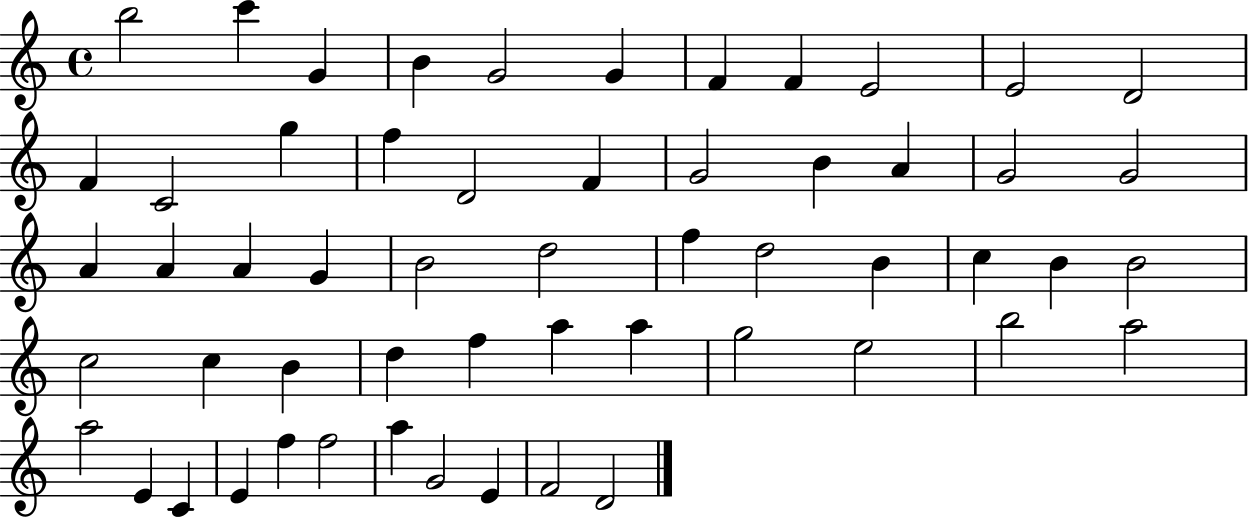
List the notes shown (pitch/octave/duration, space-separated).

B5/h C6/q G4/q B4/q G4/h G4/q F4/q F4/q E4/h E4/h D4/h F4/q C4/h G5/q F5/q D4/h F4/q G4/h B4/q A4/q G4/h G4/h A4/q A4/q A4/q G4/q B4/h D5/h F5/q D5/h B4/q C5/q B4/q B4/h C5/h C5/q B4/q D5/q F5/q A5/q A5/q G5/h E5/h B5/h A5/h A5/h E4/q C4/q E4/q F5/q F5/h A5/q G4/h E4/q F4/h D4/h